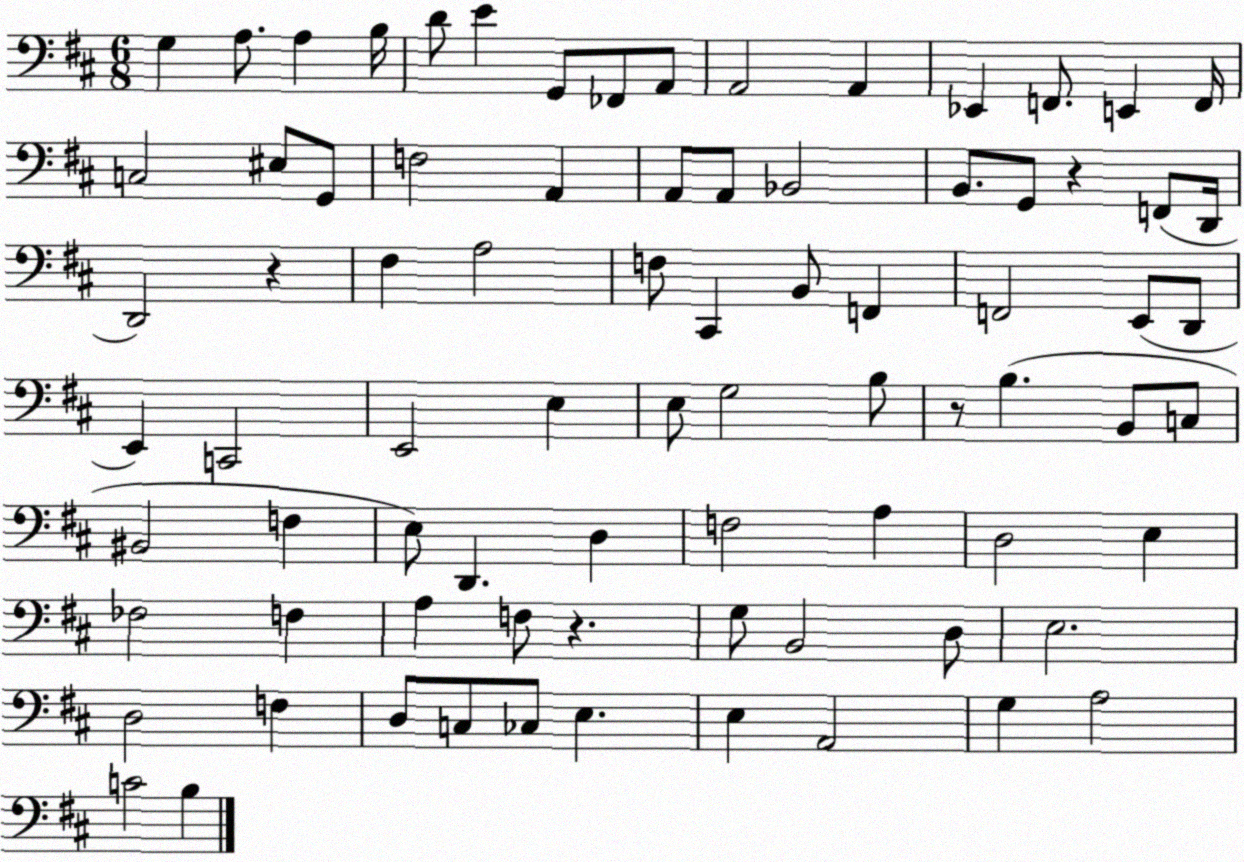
X:1
T:
M:6/8
L:1/8
K:D clef=bass
G,2 A,3/2 A,2 B,/2 | D E2 G,, _F,, A,, | A,,4 A,,2 | _E,,2 =F,,3/2 =E,,2 =F,,/2 |
=C,4 ^E, G,, | =F,4 A,,2 | A,, A,, _B,,4 | B,,3/2 G,, z2 (=F,, D,,/2 |
D,,4) z2 | F,2 A,4 | =F, C,,2 B,, =F,,2 | =F,,4 (E,, D,, |
E,,2) =C,,4 | E,,4 E,2 | E, G,4 B, | z (B,3 B,, =C, |
^B,,4 =F,2 | E,) D,,3 D,2 | =F,4 A,2 | D,4 E,2 |
_F,4 =F,2 | A,2 =F, z3 | G, B,,4 D, | E,6 |
D,4 =F,2 | D, =C, _C, E,3 | E,2 A,,4 | G,2 A,4 |
=C4 B,2 |]